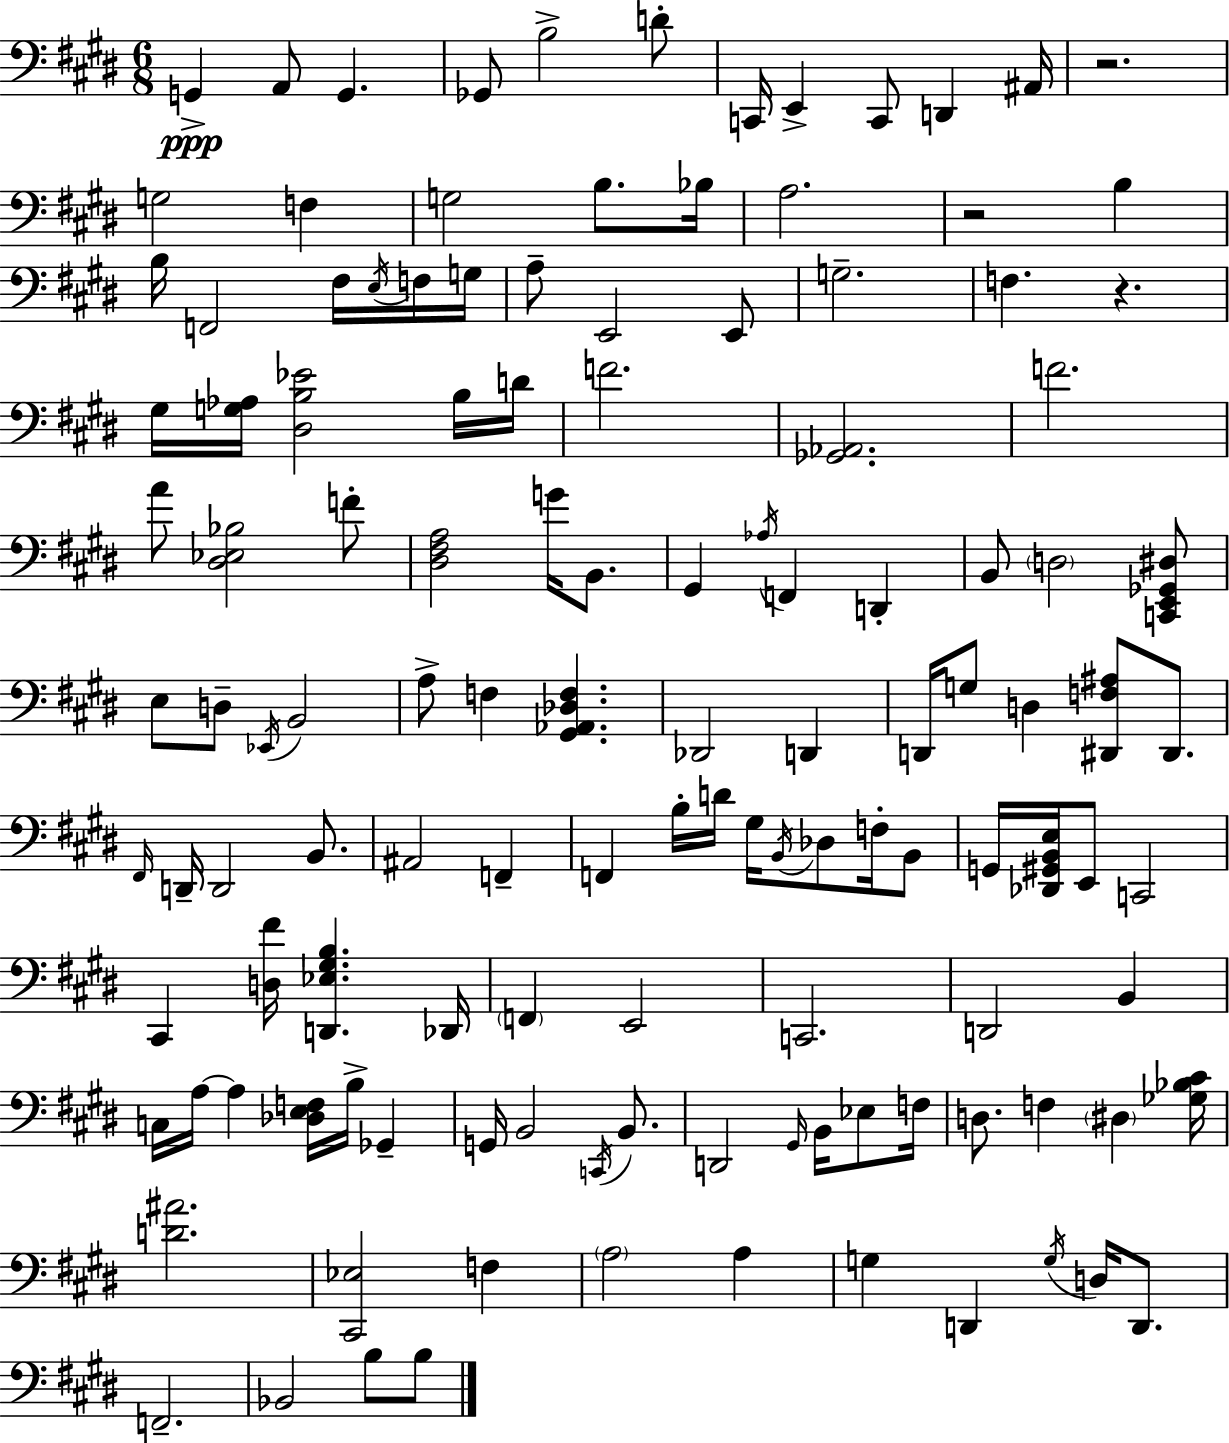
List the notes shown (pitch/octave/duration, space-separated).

G2/q A2/e G2/q. Gb2/e B3/h D4/e C2/s E2/q C2/e D2/q A#2/s R/h. G3/h F3/q G3/h B3/e. Bb3/s A3/h. R/h B3/q B3/s F2/h F#3/s {E3/s} F3/s G3/s A3/e E2/h E2/e G3/h. F3/q. R/q. G#3/s [G3,Ab3]/s [D#3,B3,Eb4]/h B3/s D4/s F4/h. [Gb2,Ab2]/h. F4/h. A4/e [D#3,Eb3,Bb3]/h F4/e [D#3,F#3,A3]/h G4/s B2/e. G#2/q {Ab3/s} F2/q D2/q B2/e D3/h [C2,E2,Gb2,D#3]/e E3/e D3/e {Eb2/s} B2/h A3/e F3/q [G#2,Ab2,Db3,F3]/q. Db2/h D2/q D2/s G3/e D3/q [D#2,F3,A#3]/e D#2/e. {F#2/s} D2/s D2/h B2/e. A#2/h F2/q F2/q B3/s D4/s G#3/s {B2/s} Db3/e F3/s B2/e G2/s [Db2,G#2,B2,E3]/s E2/e C2/h C#2/q [D3,F#4]/s [D2,Eb3,G#3,B3]/q. Db2/s F2/q E2/h C2/h. D2/h B2/q C3/s A3/s A3/q [Db3,E3,F3]/s B3/s Gb2/q G2/s B2/h {C2/s} B2/e. D2/h {G#2/s} B2/s Eb3/e F3/s D3/e. F3/q D#3/q [Gb3,Bb3,C#4]/s [D4,A#4]/h. [C#2,Eb3]/h F3/q A3/h A3/q G3/q D2/q {G3/s} D3/s D2/e. F2/h. Bb2/h B3/e B3/e